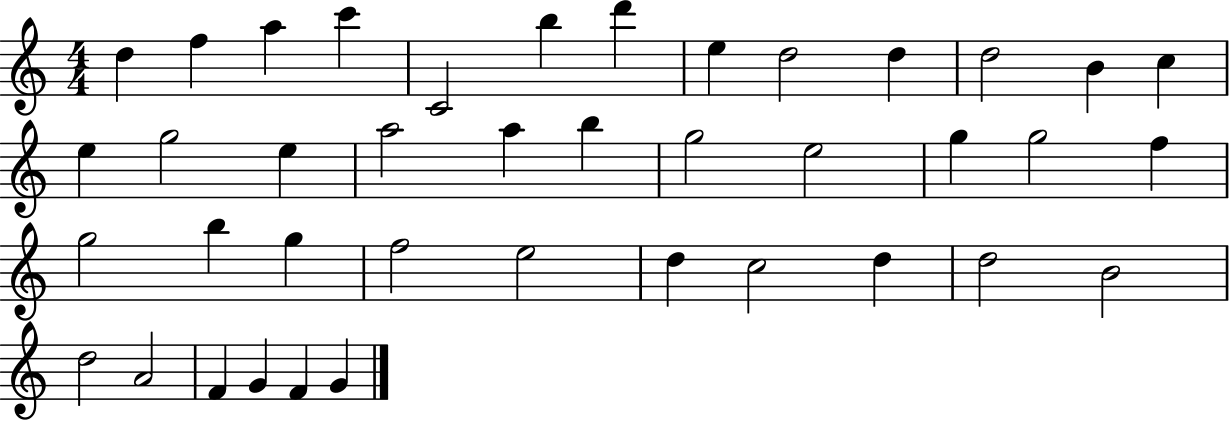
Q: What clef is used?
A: treble